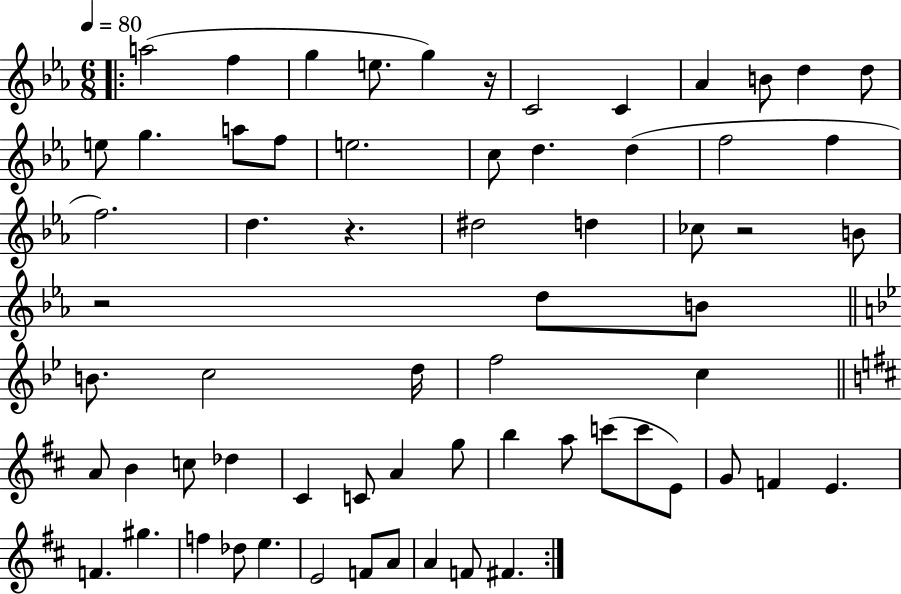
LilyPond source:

{
  \clef treble
  \numericTimeSignature
  \time 6/8
  \key ees \major
  \tempo 4 = 80
  \repeat volta 2 { \bar ".|:" a''2( f''4 | g''4 e''8. g''4) r16 | c'2 c'4 | aes'4 b'8 d''4 d''8 | \break e''8 g''4. a''8 f''8 | e''2. | c''8 d''4. d''4( | f''2 f''4 | \break f''2.) | d''4. r4. | dis''2 d''4 | ces''8 r2 b'8 | \break r2 d''8 b'8 | \bar "||" \break \key bes \major b'8. c''2 d''16 | f''2 c''4 | \bar "||" \break \key d \major a'8 b'4 c''8 des''4 | cis'4 c'8 a'4 g''8 | b''4 a''8 c'''8( c'''8 e'8) | g'8 f'4 e'4. | \break f'4. gis''4. | f''4 des''8 e''4. | e'2 f'8 a'8 | a'4 f'8 fis'4. | \break }
}